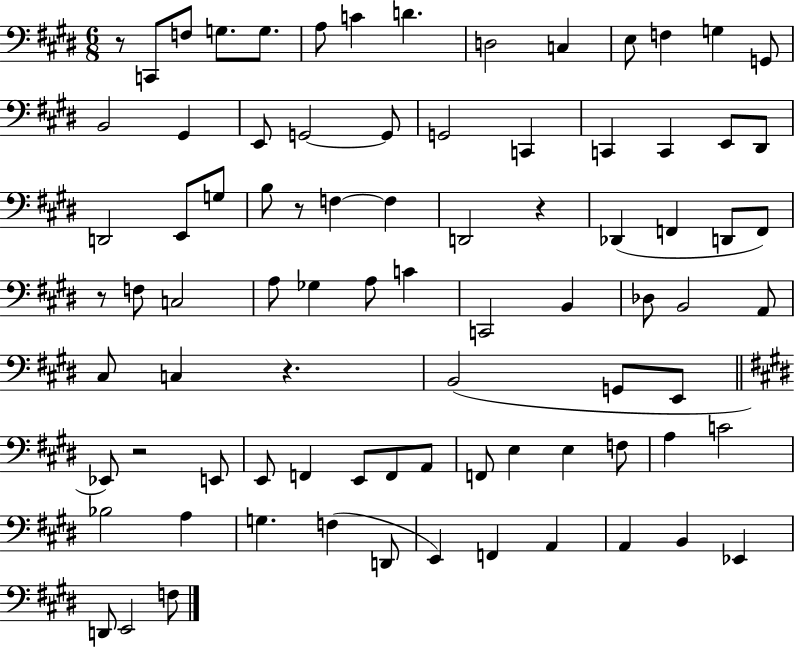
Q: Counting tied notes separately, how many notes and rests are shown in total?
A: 84